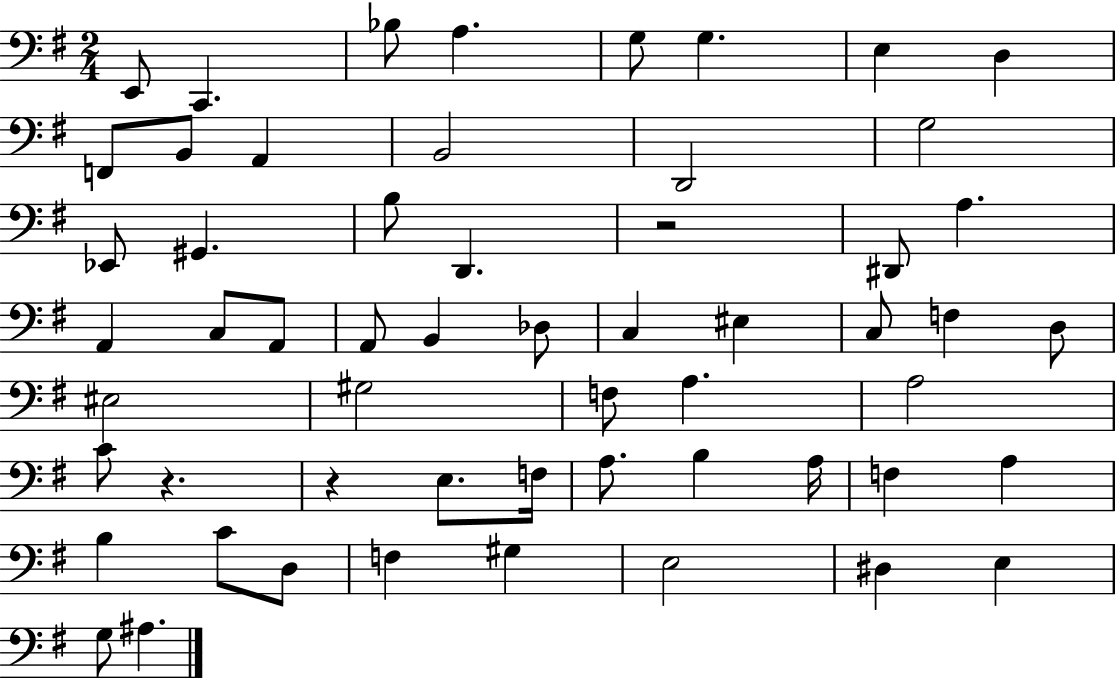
X:1
T:
M:2/4
L:1/8
K:G clef=bass
E,, C,,3 | _B, A,3 | G, G,3 | E,2 D,2 |
=F,, B,, A,,2 | B,,4 | D,,4 | G,4 |
_E,, ^G,,3 | B, D,,3 | z4 | ^D,, A,3 |
A,,2 C, A,, | A,, B,,2 _D, | C,2 ^E,2 | C, =F,2 D, |
^E,4 | ^G,4 | =F, A,3 | A,4 |
C z3 | z2 E,3/2 =F,/2 | A,3/2 B,2 A,/2 | =F,2 A,2 |
B,2 C D, | =F,2 ^G,2 | E,4 | ^D,2 E,2 |
G, ^A,3 |]